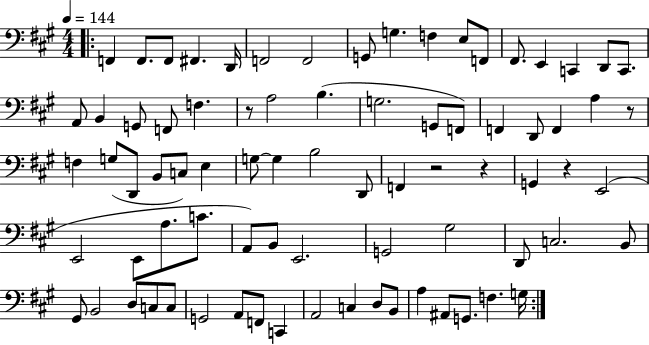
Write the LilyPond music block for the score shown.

{
  \clef bass
  \numericTimeSignature
  \time 4/4
  \key a \major
  \tempo 4 = 144
  \repeat volta 2 { \bar ".|:" f,4 f,8. f,8 fis,4. d,16 | f,2 f,2 | g,8 g4. f4 e8 f,8 | fis,8. e,4 c,4 d,8 c,8. | \break a,8 b,4 g,8 f,8 f4. | r8 a2 b4.( | g2. g,8 f,8) | f,4 d,8 f,4 a4 r8 | \break f4 g8( d,8 b,8 c8) e4 | g8~ g4 b2 d,8 | f,4 r2 r4 | g,4 r4 e,2( | \break e,2 e,8 a8. c'8. | a,8) b,8 e,2. | g,2 gis2 | d,8 c2. b,8 | \break gis,8 b,2 d8 c8 c8 | g,2 a,8 f,8 c,4 | a,2 c4 d8 b,8 | a4 ais,8 g,8. f4. g16 | \break }
}